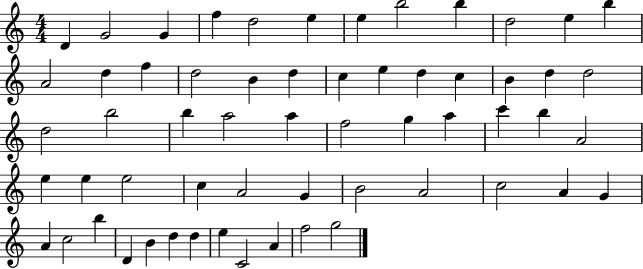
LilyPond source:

{
  \clef treble
  \numericTimeSignature
  \time 4/4
  \key c \major
  d'4 g'2 g'4 | f''4 d''2 e''4 | e''4 b''2 b''4 | d''2 e''4 b''4 | \break a'2 d''4 f''4 | d''2 b'4 d''4 | c''4 e''4 d''4 c''4 | b'4 d''4 d''2 | \break d''2 b''2 | b''4 a''2 a''4 | f''2 g''4 a''4 | c'''4 b''4 a'2 | \break e''4 e''4 e''2 | c''4 a'2 g'4 | b'2 a'2 | c''2 a'4 g'4 | \break a'4 c''2 b''4 | d'4 b'4 d''4 d''4 | e''4 c'2 a'4 | f''2 g''2 | \break \bar "|."
}